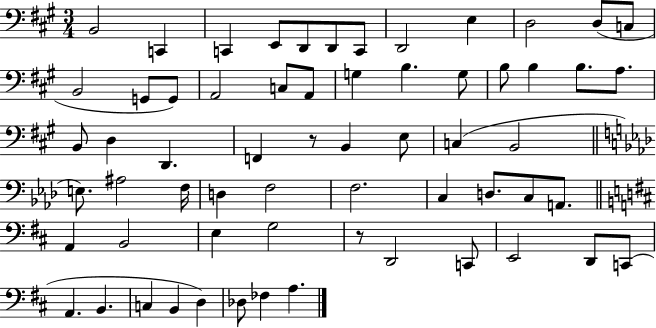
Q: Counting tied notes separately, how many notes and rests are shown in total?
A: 62